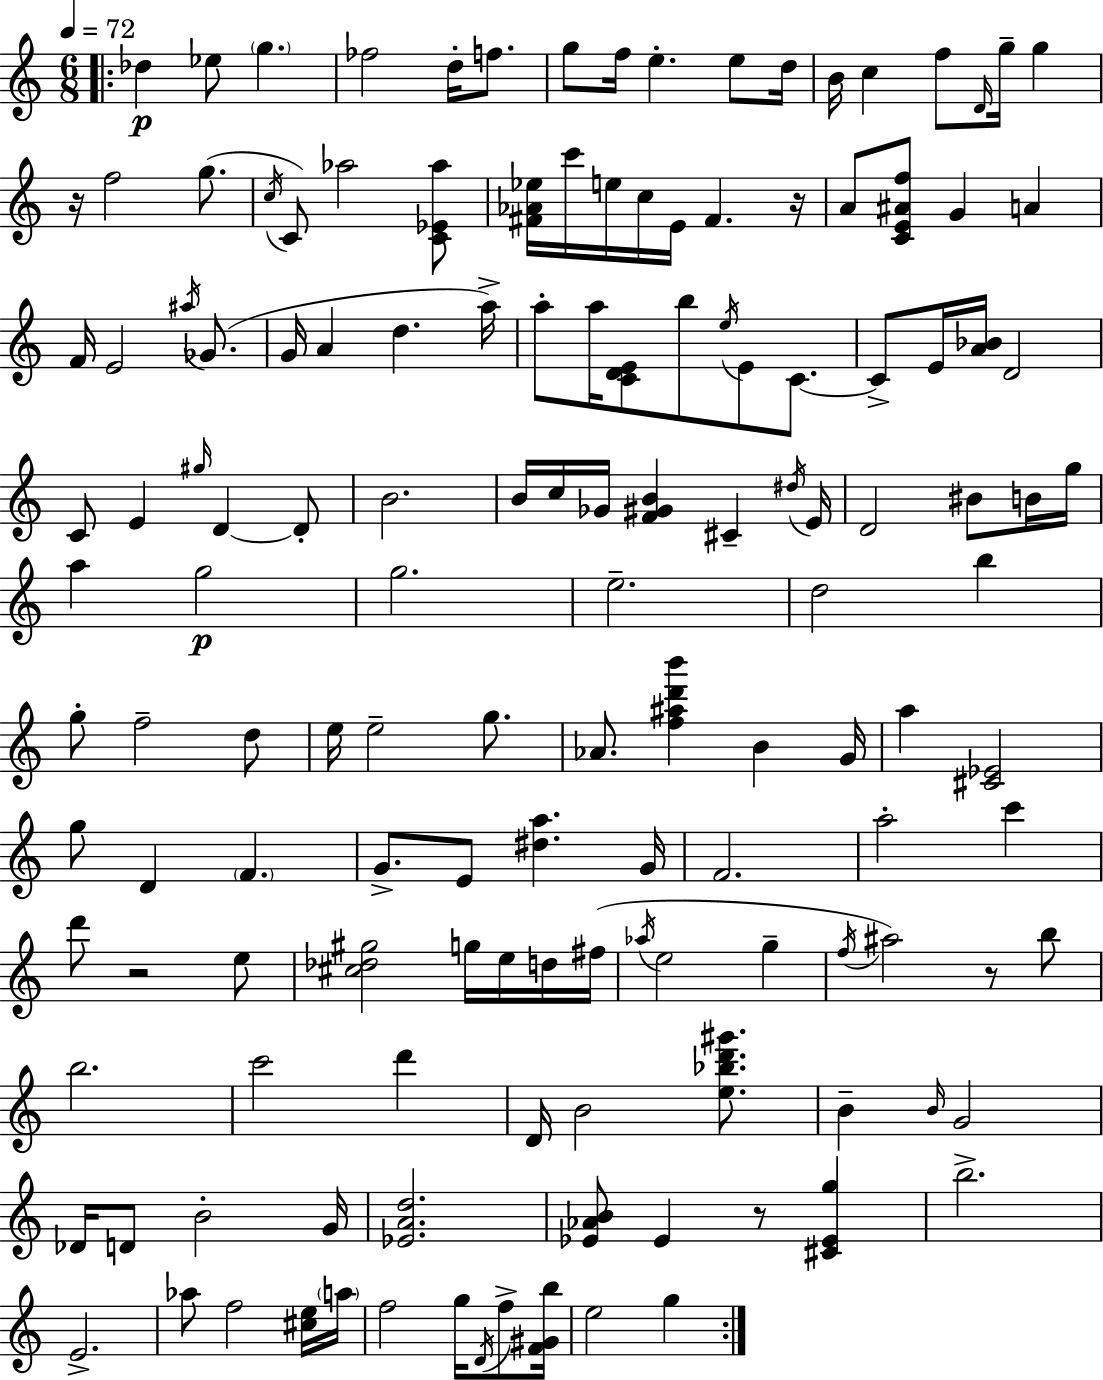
Db5/q Eb5/e G5/q. Fb5/h D5/s F5/e. G5/e F5/s E5/q. E5/e D5/s B4/s C5/q F5/e {D4/s} G5/s G5/q R/s F5/h G5/e. {C5/s} C4/e Ab5/h [C4,Eb4,Ab5]/e [F#4,Ab4,Eb5]/s C6/s E5/s C5/s E4/s F#4/q. R/s A4/e [C4,E4,A#4,F5]/e G4/q A4/q F4/s E4/h {A#5/s} Gb4/e. G4/s A4/q D5/q. A5/s A5/e A5/s [C4,D4,E4]/e B5/e {E5/s} E4/e C4/e. C4/e E4/s [A4,Bb4]/s D4/h C4/e E4/q {G#5/s} D4/q D4/e B4/h. B4/s C5/s Gb4/s [F4,G#4,B4]/q C#4/q {D#5/s} E4/s D4/h B#4/e B4/s G5/s A5/q G5/h G5/h. E5/h. D5/h B5/q G5/e F5/h D5/e E5/s E5/h G5/e. Ab4/e. [F5,A#5,D6,B6]/q B4/q G4/s A5/q [C#4,Eb4]/h G5/e D4/q F4/q. G4/e. E4/e [D#5,A5]/q. G4/s F4/h. A5/h C6/q D6/e R/h E5/e [C#5,Db5,G#5]/h G5/s E5/s D5/s F#5/s {Ab5/s} E5/h G5/q {F5/s} A#5/h R/e B5/e B5/h. C6/h D6/q D4/s B4/h [E5,Bb5,D6,G#6]/e. B4/q {B4/s} G4/h Db4/s D4/e B4/h G4/s [Eb4,A4,D5]/h. [Eb4,Ab4,B4]/e Eb4/q R/e [C#4,Eb4,G5]/q B5/h. E4/h. Ab5/e F5/h [C#5,E5]/s A5/s F5/h G5/s {D4/s} F5/e [F4,G#4,B5]/s E5/h G5/q